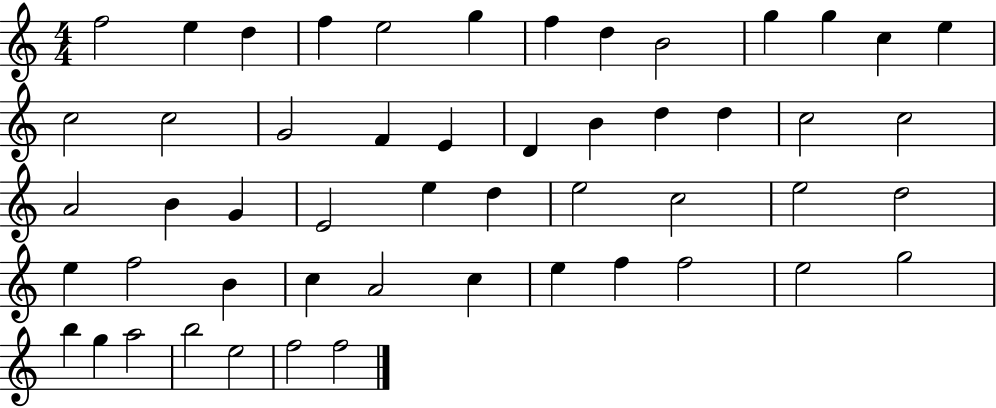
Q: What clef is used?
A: treble